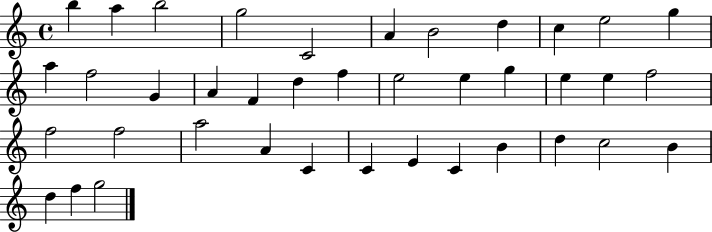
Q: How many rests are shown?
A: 0